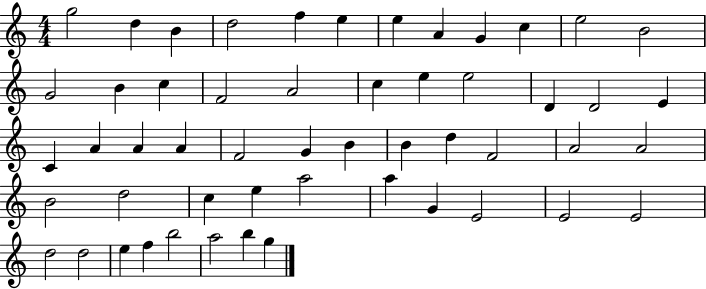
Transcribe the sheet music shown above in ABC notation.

X:1
T:
M:4/4
L:1/8
K:C
g4 d2 B2 | d4 f2 e2 | e2 A2 G2 c2 | e4 B4 |
G4 B2 c2 | F4 A4 | c2 e2 e4 | D2 D4 E2 |
C2 A2 A2 A2 | F4 G2 B2 | B2 d2 F4 | A4 A4 |
B4 d4 | c2 e2 a4 | a2 G2 E4 | E4 E4 |
d4 d4 | e2 f2 b4 | a4 b2 g2 |]